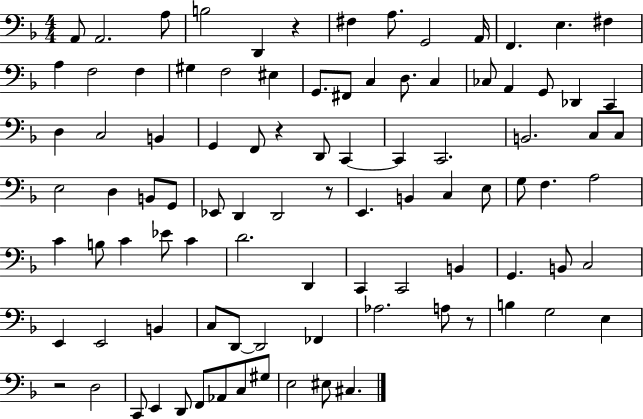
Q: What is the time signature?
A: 4/4